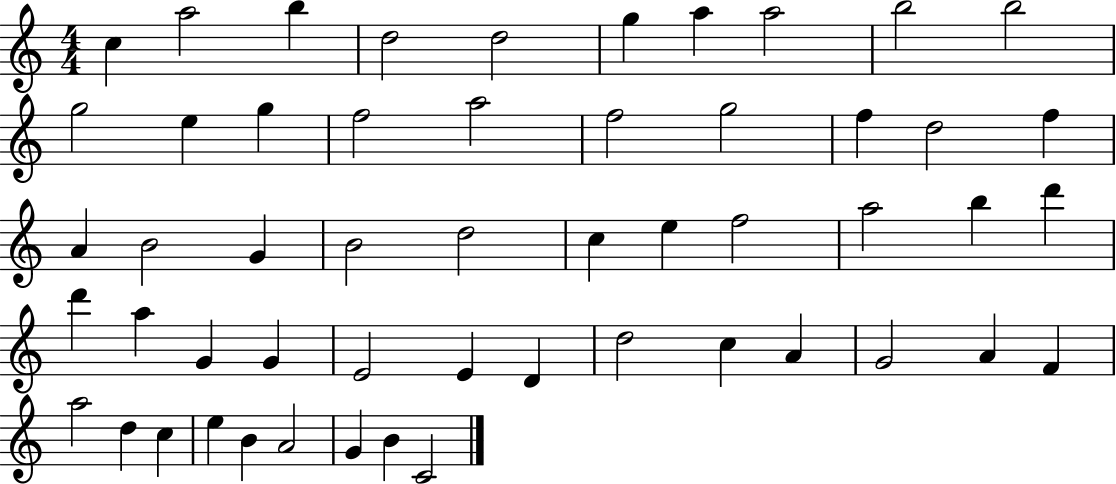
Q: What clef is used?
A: treble